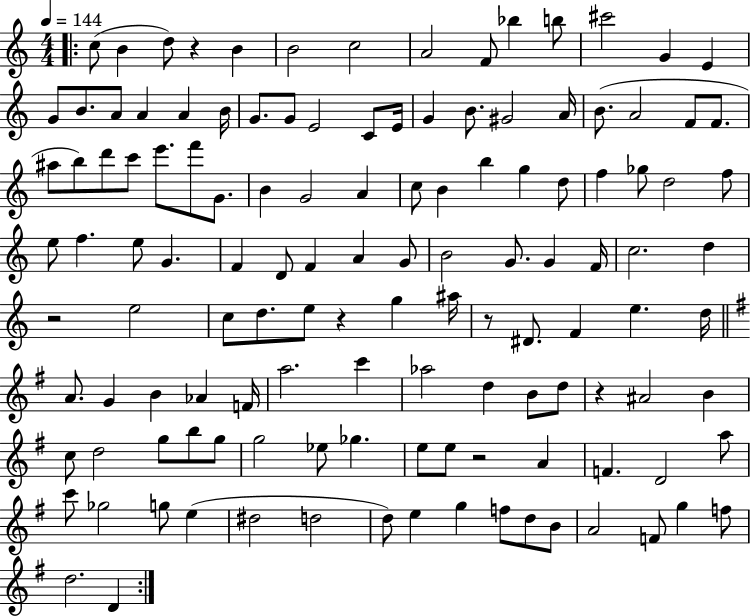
X:1
T:
M:4/4
L:1/8
Q:1/4=144
K:C
|: (c B2 d) z2 B2 | B4 c4 | A4 F _b2 =b | ^c'4 G2 E2 |
G B3/2 A A2 A2 B/2 | G3/2 G E4 C E/2 | G2 B3/2 ^G4 A/2 | (B3/2 A4 F F3/2 |
^a b) d' c' e'3/2 f' G3/2 | B2 G4 A2 | c B2 b2 g2 d | f2 _g d4 f |
e f3 e G3 | F2 D F2 A2 G | B4 G3/2 G2 F/2 | c6 d2 |
z4 e4 | c d3/2 e z2 g2 ^a/2 | z ^D3/2 F2 e3 =d/2 ||
K:G
A3/2 G2 B2 _A2 =F/2 | a6 c'2 | _a4 d2 B d | z2 ^A4 B2 |
c d4 g b g | g4 _e _g3 | e e z4 A2 | =F3 D4 a |
c' _g4 =g (e2 | ^d4 =d4 | d) e2 g2 =f d B | A4 =F g2 =f |
d6 D2 :|